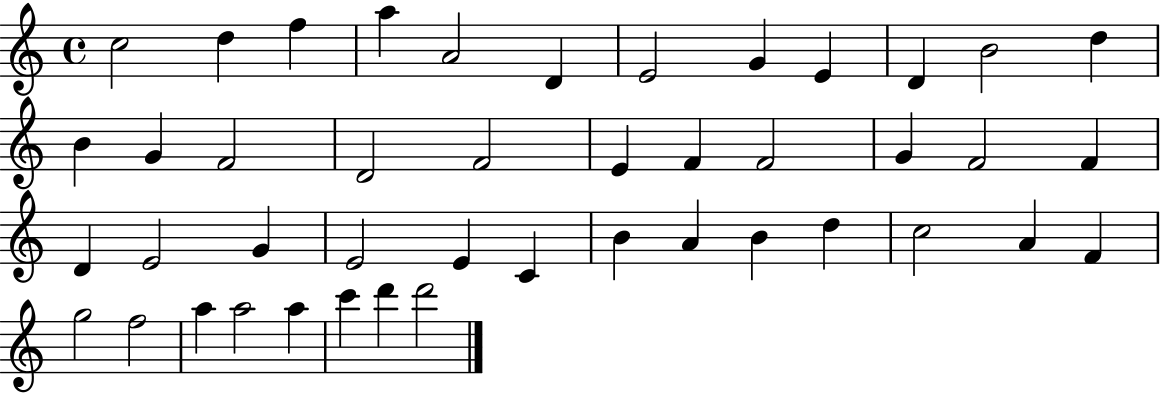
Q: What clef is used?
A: treble